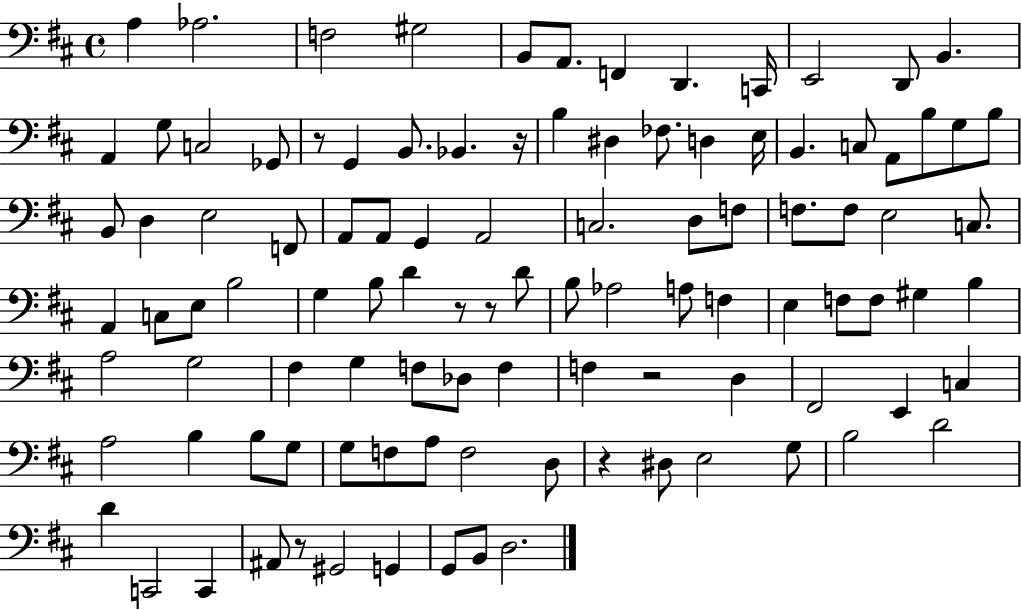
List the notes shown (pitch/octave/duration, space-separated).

A3/q Ab3/h. F3/h G#3/h B2/e A2/e. F2/q D2/q. C2/s E2/h D2/e B2/q. A2/q G3/e C3/h Gb2/e R/e G2/q B2/e. Bb2/q. R/s B3/q D#3/q Fb3/e. D3/q E3/s B2/q. C3/e A2/e B3/e G3/e B3/e B2/e D3/q E3/h F2/e A2/e A2/e G2/q A2/h C3/h. D3/e F3/e F3/e. F3/e E3/h C3/e. A2/q C3/e E3/e B3/h G3/q B3/e D4/q R/e R/e D4/e B3/e Ab3/h A3/e F3/q E3/q F3/e F3/e G#3/q B3/q A3/h G3/h F#3/q G3/q F3/e Db3/e F3/q F3/q R/h D3/q F#2/h E2/q C3/q A3/h B3/q B3/e G3/e G3/e F3/e A3/e F3/h D3/e R/q D#3/e E3/h G3/e B3/h D4/h D4/q C2/h C2/q A#2/e R/e G#2/h G2/q G2/e B2/e D3/h.